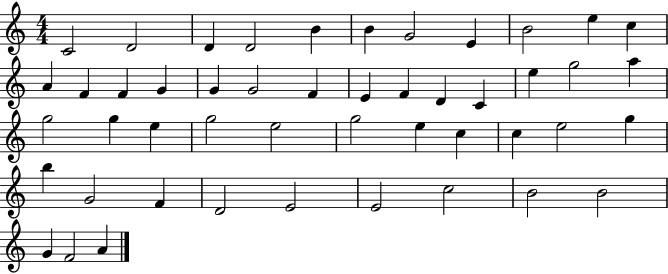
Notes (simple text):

C4/h D4/h D4/q D4/h B4/q B4/q G4/h E4/q B4/h E5/q C5/q A4/q F4/q F4/q G4/q G4/q G4/h F4/q E4/q F4/q D4/q C4/q E5/q G5/h A5/q G5/h G5/q E5/q G5/h E5/h G5/h E5/q C5/q C5/q E5/h G5/q B5/q G4/h F4/q D4/h E4/h E4/h C5/h B4/h B4/h G4/q F4/h A4/q